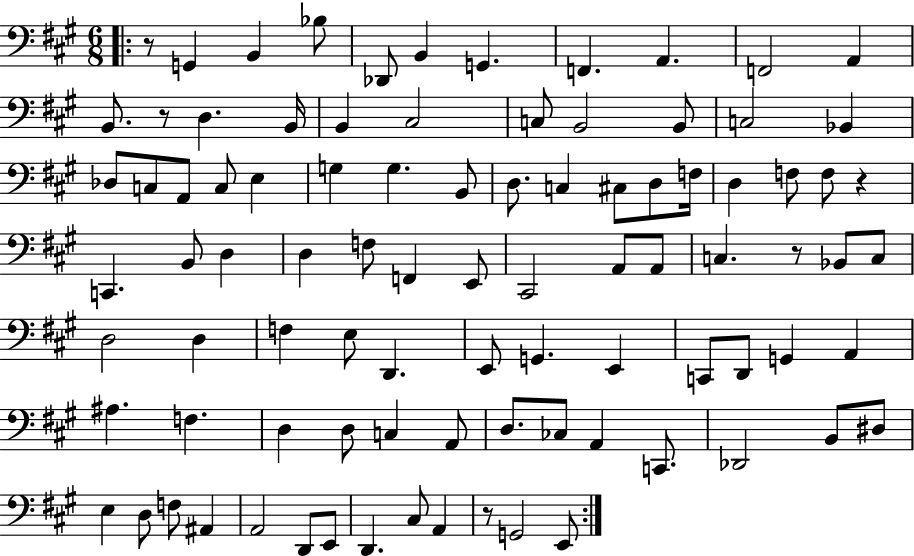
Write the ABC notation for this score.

X:1
T:
M:6/8
L:1/8
K:A clef=bass
|: z =G,,2 B,,2 _B, | _D,, B,,2 =G,,3 | =F,,3 A,,3 | =F,,4 A,,2 |
B,,3/2 z D,3 B,,/2 | B,,2 C,4 | =C, B,,4 B,, | =C,4 _B,,2 |
_D, =C, A,, =C, E,2 | =G,2 =G,3 B,, | D,3/2 =C,2 ^C, D, =F,/2 | D,2 =F, =F, z2 |
=C,,3 B,, D,2 | D,2 =F, =F,,2 E,, | C,,4 A,, A,, | =C,3 z _B,, =C, |
D,4 D,2 | =F,2 E, D,,3 | E,, =G,,3 E,,2 | =C,, D,, =G,,2 A,,2 |
^A,3 =F,3 | D,2 D, =C,2 A,, | D,3/2 _C, A,,2 =C,,3/2 | _D,,4 B,, ^D, |
E,2 D, =F, ^A,,2 | A,,4 D,, E,, | D,,3 C, A,,2 | z =G,,4 E,, :|